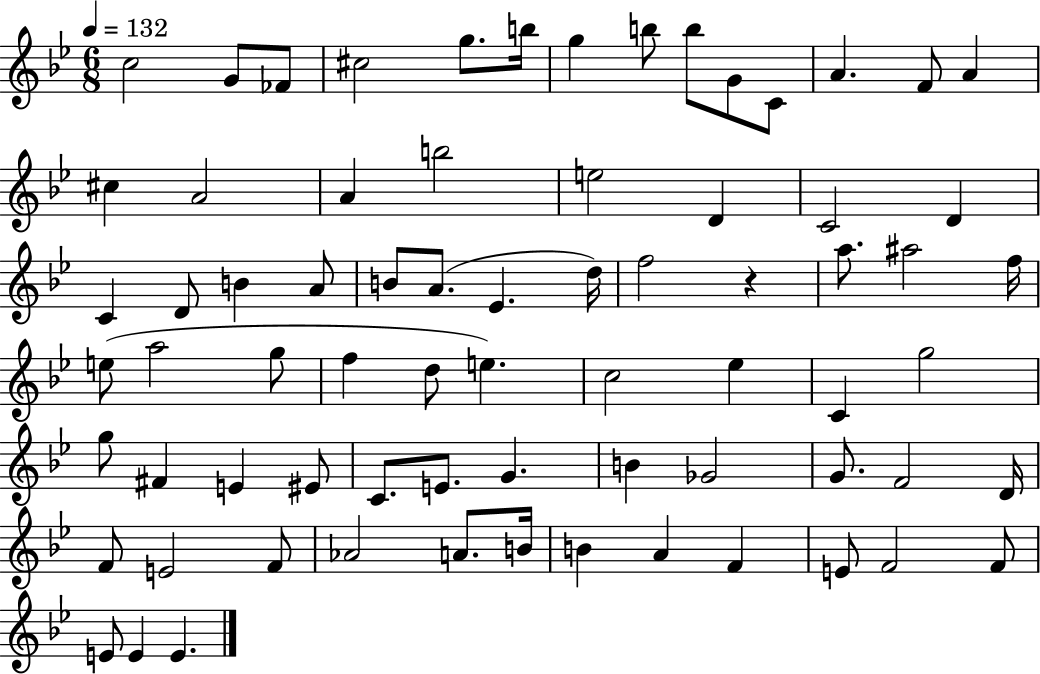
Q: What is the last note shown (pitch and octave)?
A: E4